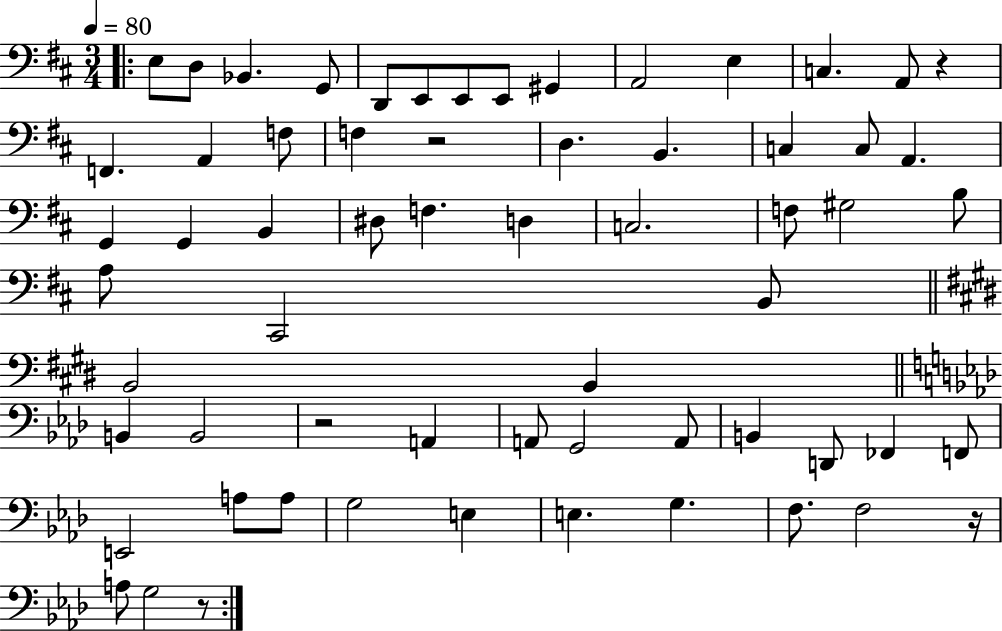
E3/e D3/e Bb2/q. G2/e D2/e E2/e E2/e E2/e G#2/q A2/h E3/q C3/q. A2/e R/q F2/q. A2/q F3/e F3/q R/h D3/q. B2/q. C3/q C3/e A2/q. G2/q G2/q B2/q D#3/e F3/q. D3/q C3/h. F3/e G#3/h B3/e A3/e C#2/h B2/e B2/h B2/q B2/q B2/h R/h A2/q A2/e G2/h A2/e B2/q D2/e Fb2/q F2/e E2/h A3/e A3/e G3/h E3/q E3/q. G3/q. F3/e. F3/h R/s A3/e G3/h R/e